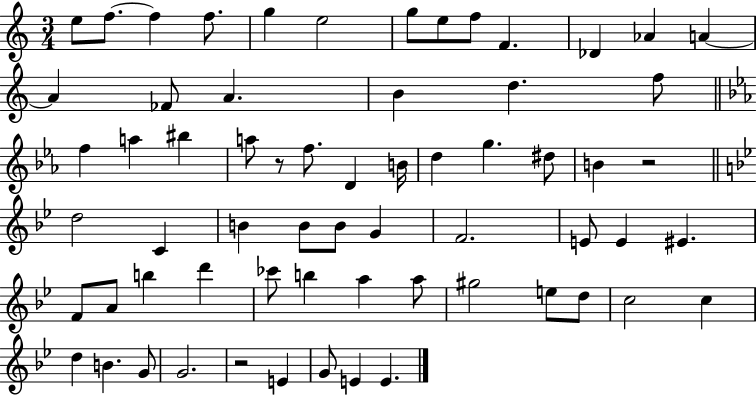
E5/e F5/e. F5/q F5/e. G5/q E5/h G5/e E5/e F5/e F4/q. Db4/q Ab4/q A4/q A4/q Fb4/e A4/q. B4/q D5/q. F5/e F5/q A5/q B#5/q A5/e R/e F5/e. D4/q B4/s D5/q G5/q. D#5/e B4/q R/h D5/h C4/q B4/q B4/e B4/e G4/q F4/h. E4/e E4/q E#4/q. F4/e A4/e B5/q D6/q Cb6/e B5/q A5/q A5/e G#5/h E5/e D5/e C5/h C5/q D5/q B4/q. G4/e G4/h. R/h E4/q G4/e E4/q E4/q.